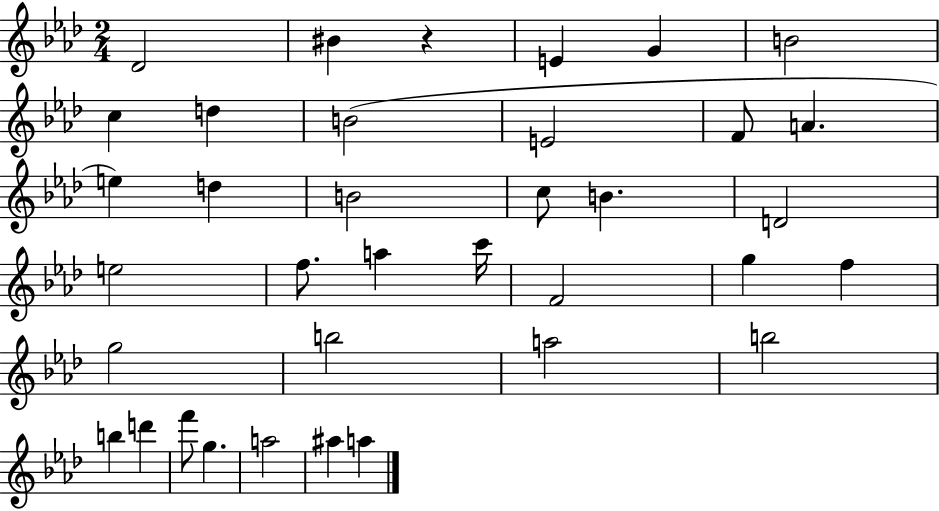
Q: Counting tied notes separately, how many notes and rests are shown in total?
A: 36